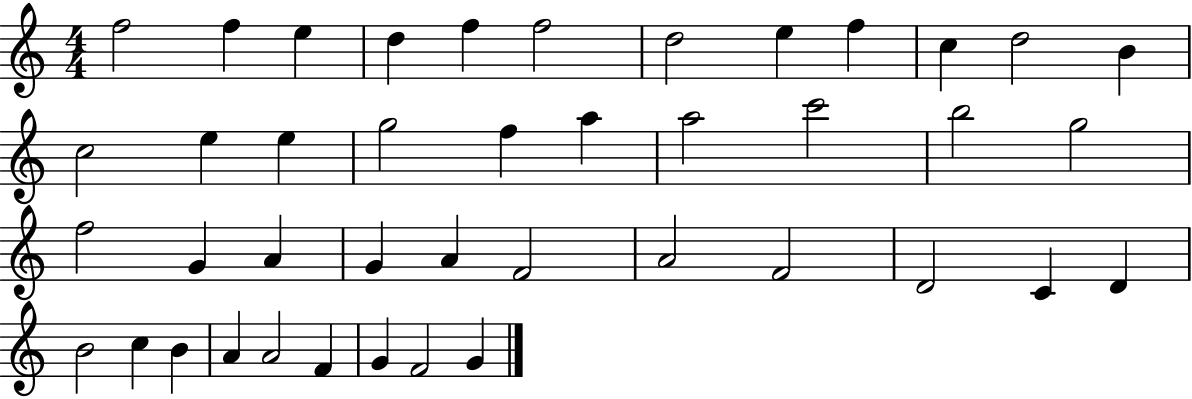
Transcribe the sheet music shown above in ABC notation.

X:1
T:
M:4/4
L:1/8
K:C
f4 f2 e2 | d2 f2 f4 | d4 e2 f2 | c2 d4 B2 |
c4 e2 e2 | g4 f2 a2 | a4 c'4 | b4 g4 |
f4 G2 A2 | G2 A2 F4 | A4 F4 | D4 C2 D2 |
B4 c2 B2 | A2 A4 F2 | G2 F4 G2 |]